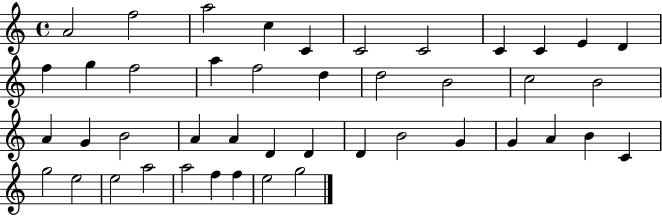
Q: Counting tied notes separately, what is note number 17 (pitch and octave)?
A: D5